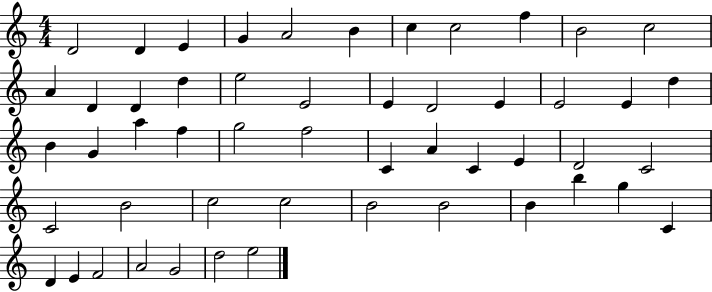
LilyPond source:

{
  \clef treble
  \numericTimeSignature
  \time 4/4
  \key c \major
  d'2 d'4 e'4 | g'4 a'2 b'4 | c''4 c''2 f''4 | b'2 c''2 | \break a'4 d'4 d'4 d''4 | e''2 e'2 | e'4 d'2 e'4 | e'2 e'4 d''4 | \break b'4 g'4 a''4 f''4 | g''2 f''2 | c'4 a'4 c'4 e'4 | d'2 c'2 | \break c'2 b'2 | c''2 c''2 | b'2 b'2 | b'4 b''4 g''4 c'4 | \break d'4 e'4 f'2 | a'2 g'2 | d''2 e''2 | \bar "|."
}